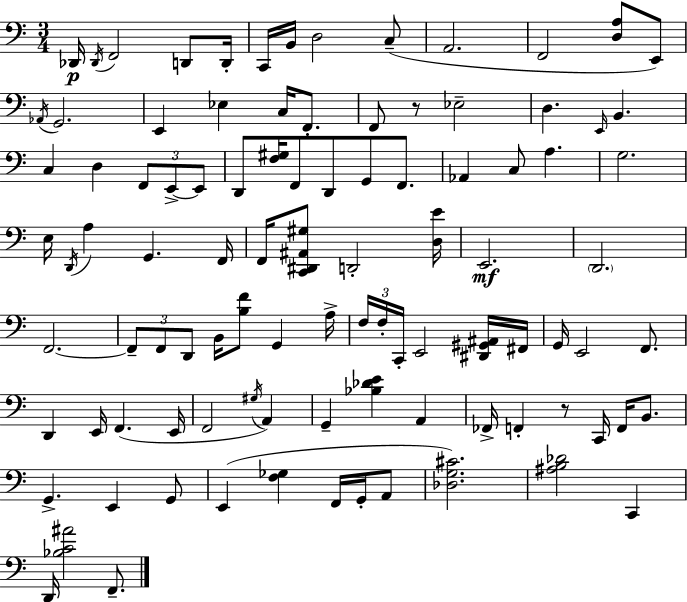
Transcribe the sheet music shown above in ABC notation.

X:1
T:
M:3/4
L:1/8
K:C clef=bass
!p!_D,,/2 {/_D,,/2} F,,4 =D,, .=D,,/2 | C,,/2 B,,/2 D,4 (!tenuto!C, | A,,6 | F,,4 [D,A,] E,,) |
{/_A,,/2} G,,6 | E,,2 _E,2 C,/2 .F,,3/2 | F,, z !tenuto!_E,4 | D,3 {E,,/2} B,,3 |
C,2 D,2 (3F,, !accent!E,,- E,, | D,, [F,^G,]/2 F,, D,, =G,, F,,3/2 | _A,,2 C, =A,3 | G,6 |
E,/2 {/D,,/2} A,2 G,,3 F,,/2 | F,,/2 [C,,^D,,^A,,^G,] .=D,,4 [=D,E]/2 | !mf!E,,6 | D,,6 |
F,,6- | (3!tenuto!F,, F,, D,, B,,/2 [B,F] G,,2 !accent!A,/2 | (3F,/2 .F,/2 .C,,/2 E,,4 [^D,,^G,,^A,,]/2 ^F,,/2 | G,,/2 E,,4 F,,3/2 |
D,,2 E,,/2 (F,,3 E,,/2 | F,,4 {/^G,/2} A,,2) | !tenuto!G,,2 [_B,_DE]2 A,,2 | !accent!_F,,/2 .=F,,2 z C,,/2 =F,,/2 B,,3/2 |
!accent!G,,3 E,,2 G,, | (E,,2 [F,_G,]2 F,,/2 .=G,,/2 A,, | [_D,G,^C]6) | [^A,B,_D]4 C,,2 |
D,,/2 [_B,C^A]4 !tenuto!F,,3/2 |]